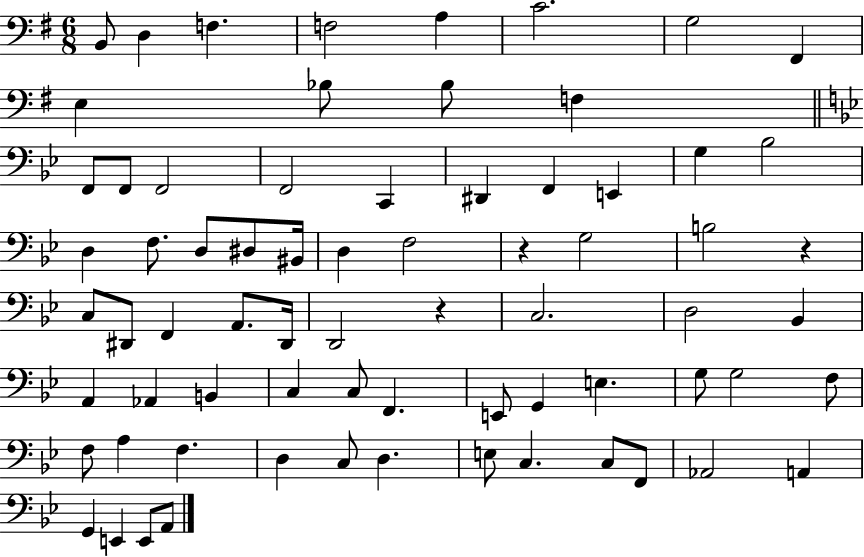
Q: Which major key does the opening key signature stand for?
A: G major